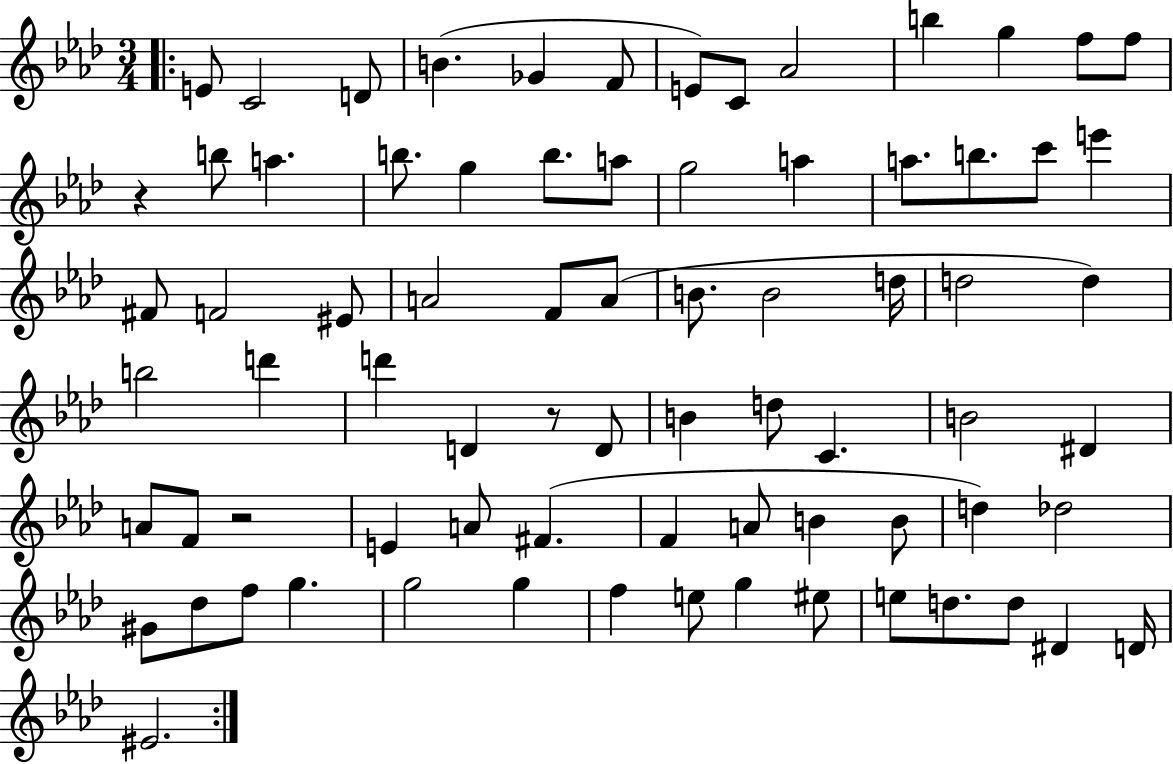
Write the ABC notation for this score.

X:1
T:
M:3/4
L:1/8
K:Ab
|: =E C4 =D | (=B3 _G2 F | =E) C A4 | =b2 g2 f f |
z2 =b =a3 | =b3/2 g2 =b3/2 =a | g4 =a2 | =a3/2 =b3/2 c' =e'2 |
^F =F4 ^E | =A4 F (=A | =B3/2 =B4 =d/2 | =d4 =d2) |
=b4 =d'2 | =d'2 =D2 z =D | =B2 =d C3 | =B4 ^D2 |
=A F z4 | =E2 =A (^F3 | F2 =A =B2 =B | =d2) _d4 |
^G d f =g3 | g4 g2 | f2 =e g2 ^e | =e =d3/2 =d ^D2 =D/2 |
^E6 :|